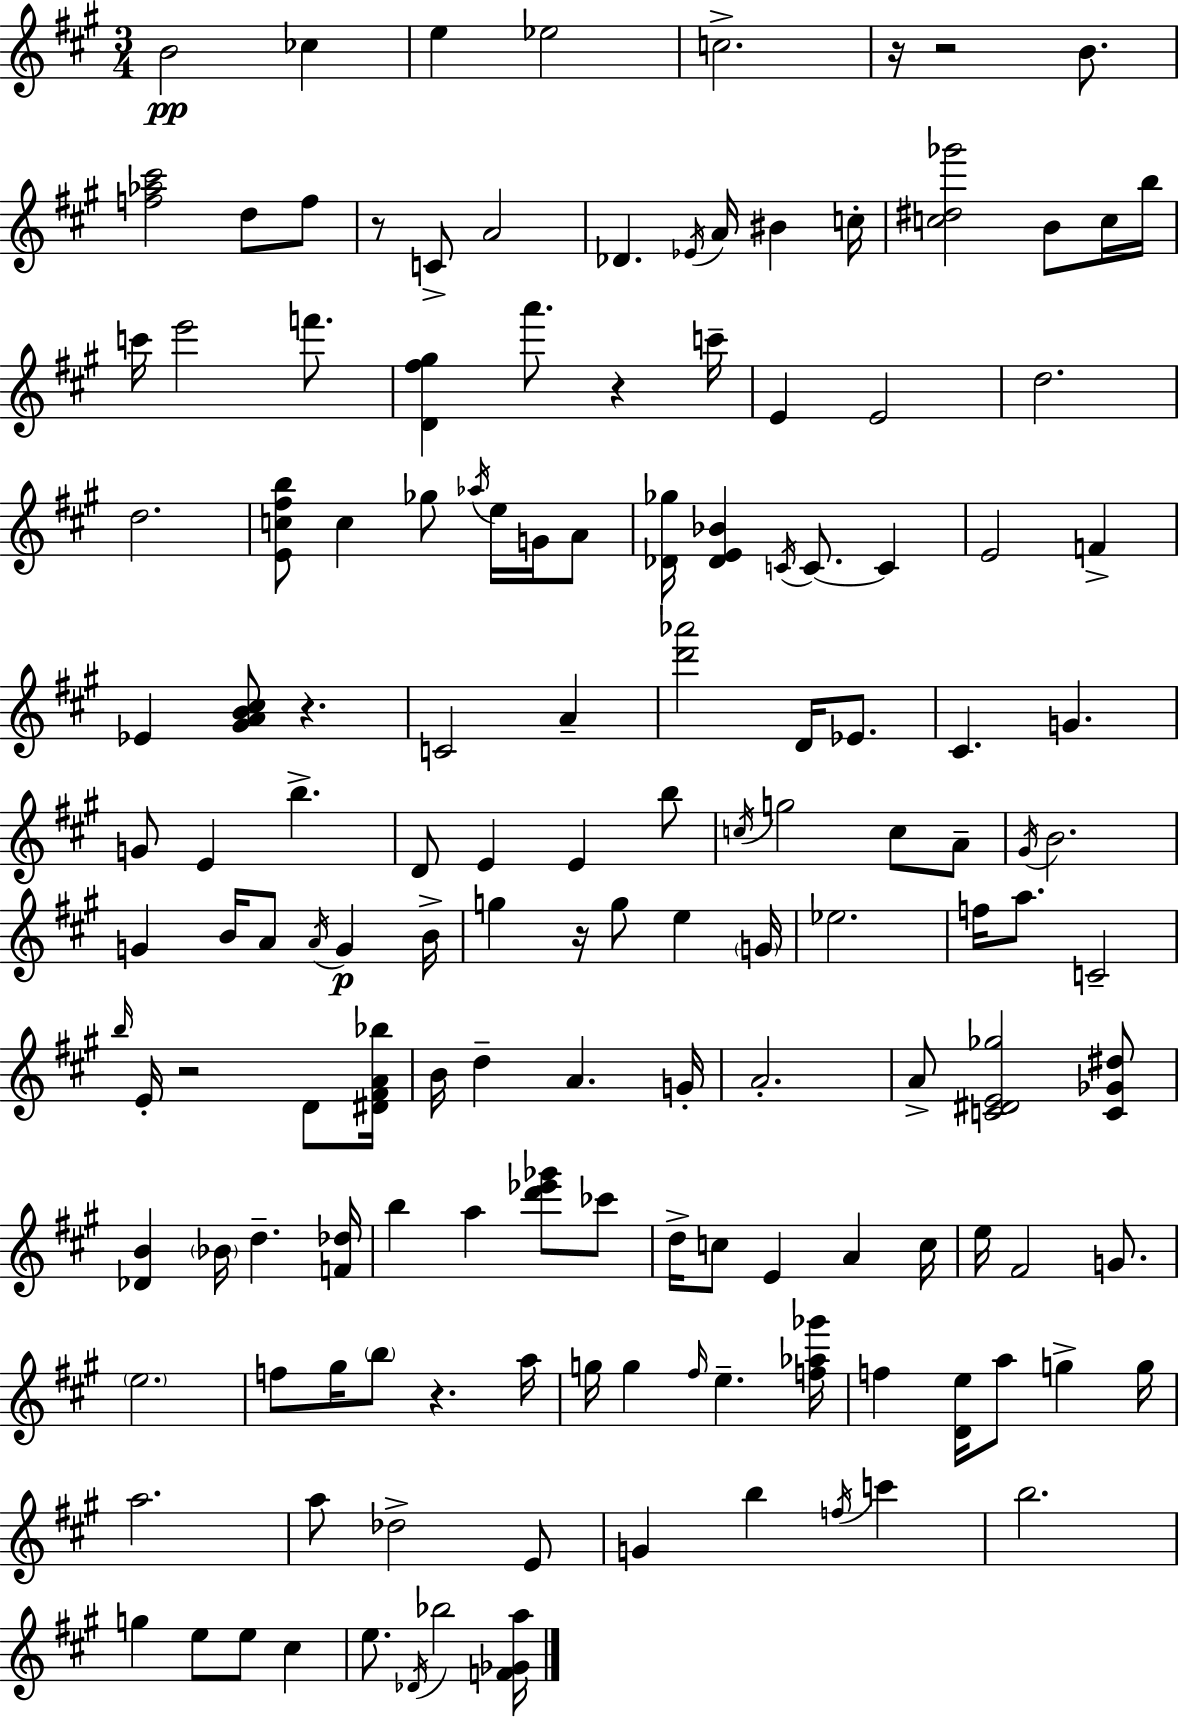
B4/h Cb5/q E5/q Eb5/h C5/h. R/s R/h B4/e. [F5,Ab5,C#6]/h D5/e F5/e R/e C4/e A4/h Db4/q. {Eb4/s} A4/s B#4/q C5/s [C5,D#5,Gb6]/h B4/e C5/s B5/s C6/s E6/h F6/e. [D4,F#5,G#5]/q A6/e. R/q C6/s E4/q E4/h D5/h. D5/h. [E4,C5,F#5,B5]/e C5/q Gb5/e {Ab5/s} E5/s G4/s A4/e [Db4,Gb5]/s [Db4,E4,Bb4]/q {C4/s} C4/e. C4/q E4/h F4/q Eb4/q [G#4,A4,B4,C#5]/e R/q. C4/h A4/q [D6,Ab6]/h D4/s Eb4/e. C#4/q. G4/q. G4/e E4/q B5/q. D4/e E4/q E4/q B5/e {C5/s} G5/h C5/e A4/e {G#4/s} B4/h. G4/q B4/s A4/e {A4/s} G4/q B4/s G5/q R/s G5/e E5/q G4/s Eb5/h. F5/s A5/e. C4/h {B5/s} E4/s R/h D4/e [D#4,F#4,A4,Bb5]/s B4/s D5/q A4/q. G4/s A4/h. A4/e [C4,D#4,E4,Gb5]/h [C4,Gb4,D#5]/e [Db4,B4]/q Bb4/s D5/q. [F4,Db5]/s B5/q A5/q [D6,Eb6,Gb6]/e Cb6/e D5/s C5/e E4/q A4/q C5/s E5/s F#4/h G4/e. E5/h. F5/e G#5/s B5/e R/q. A5/s G5/s G5/q {F#5/s} E5/q. [F5,Ab5,Gb6]/s F5/q [D4,E5]/s A5/e G5/q G5/s A5/h. A5/e Db5/h E4/e G4/q B5/q {F5/s} C6/q B5/h. G5/q E5/e E5/e C#5/q E5/e. {Db4/s} Bb5/h [F4,Gb4,A5]/s